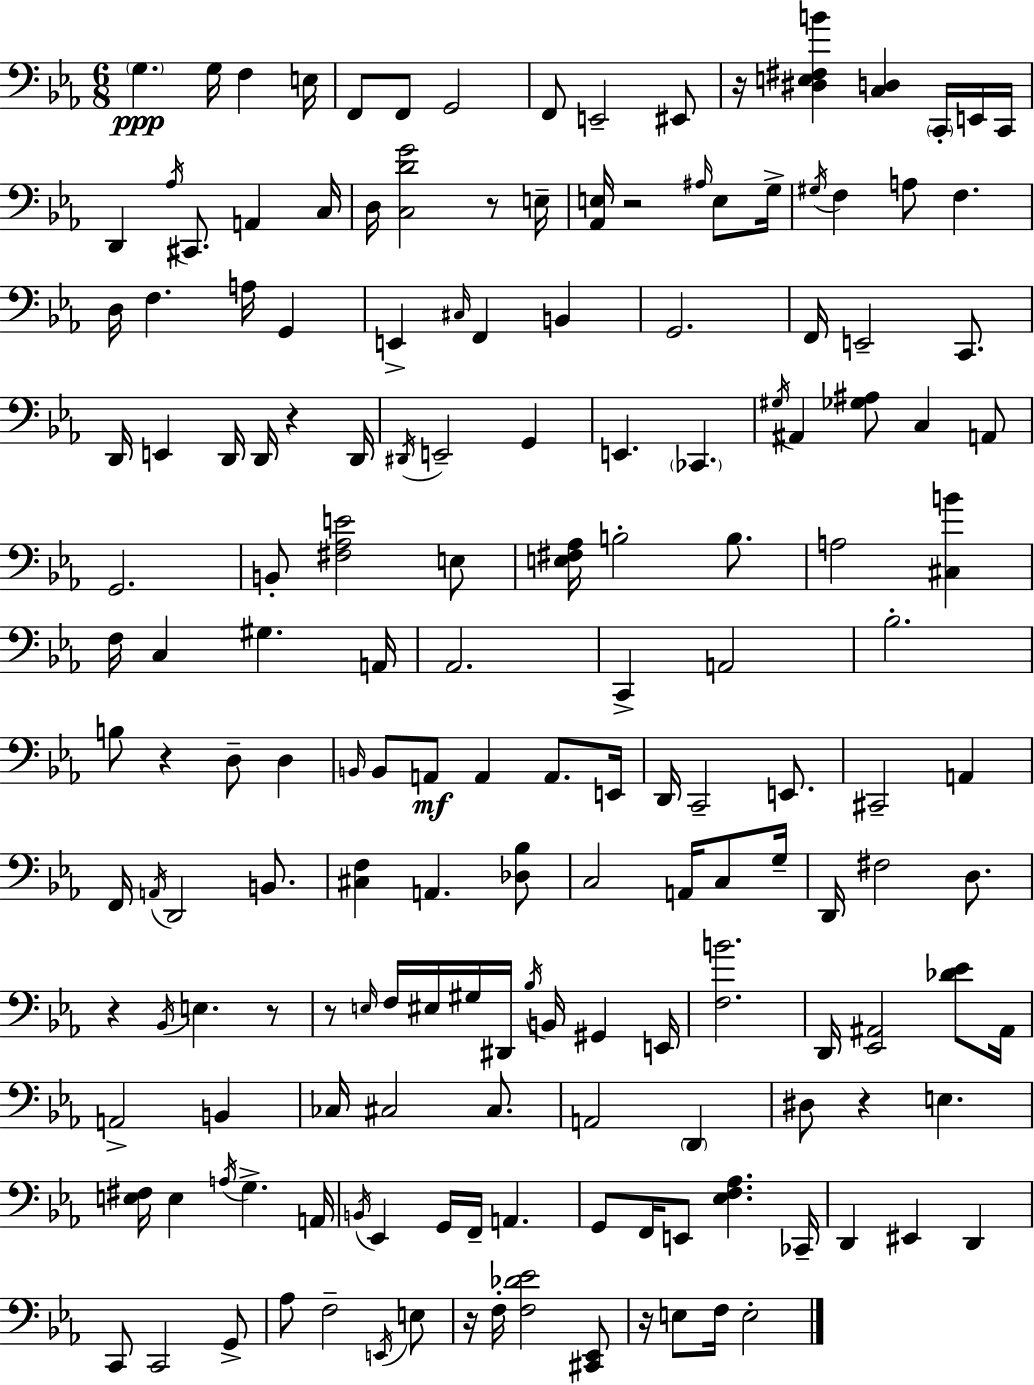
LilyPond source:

{
  \clef bass
  \numericTimeSignature
  \time 6/8
  \key c \minor
  \parenthesize g4.\ppp g16 f4 e16 | f,8 f,8 g,2 | f,8 e,2-- eis,8 | r16 <dis e fis b'>4 <c d>4 \parenthesize c,16-. e,16 c,16 | \break d,4 \acciaccatura { aes16 } cis,8. a,4 c16 | d16 <c d' g'>2 r8 e16-- | <aes, e>16 r2 \grace { ais16 } e8 g16-> | \acciaccatura { gis16 } f4 a8 f4. | \break d16 f4. a16 g,4 | e,4-> \grace { cis16 } f,4 b,4 | g,2. | f,16 e,2-- c,8. | \break d,16 e,4 d,16 d,16 r4 d,16 | \acciaccatura { dis,16 } e,2-- g,4 | e,4. \parenthesize ces,4. | \acciaccatura { gis16 } ais,4 <ges ais>8 c4 a,8 | \break g,2. | b,8-. <fis aes e'>2 e8 | <e fis aes>16 b2-. b8. | a2 <cis b'>4 | \break f16 c4 gis4. a,16 | aes,2. | c,4-> a,2 | bes2.-. | \break b8 r4 d8-- d4 | \grace { b,16 } b,8 a,8\mf a,4 a,8. e,16 | d,16 c,2-- e,8. | cis,2-- a,4 | \break f,16 \acciaccatura { a,16 } d,2 b,8. | <cis f>4 a,4. <des bes>8 | c2 a,16 c8 g16-- | d,16 fis2 d8. | \break r4 \acciaccatura { bes,16 } e4. r8 | r8 \grace { e16 } f16 eis16 gis16 dis,16 \acciaccatura { bes16 } b,16 gis,4 e,16 | <f b'>2. | d,16 <ees, ais,>2 <des' ees'>8 ais,16 | \break a,2-> b,4 | ces16 cis2 cis8. | a,2 \parenthesize d,4 | dis8 r4 e4. | \break <e fis>16 e4 \acciaccatura { a16 } g4.-> a,16 | \acciaccatura { b,16 } ees,4 g,16 f,16-- a,4. | g,8 f,16 e,8 <ees f aes>4. ces,16-- | d,4 eis,4 d,4 | \break c,8 c,2 g,8-> | aes8 f2-- \acciaccatura { e,16 } e8 | r16 f16-. <f des' ees'>2 <cis, ees,>8 | r16 e8 f16 e2-. | \break \bar "|."
}